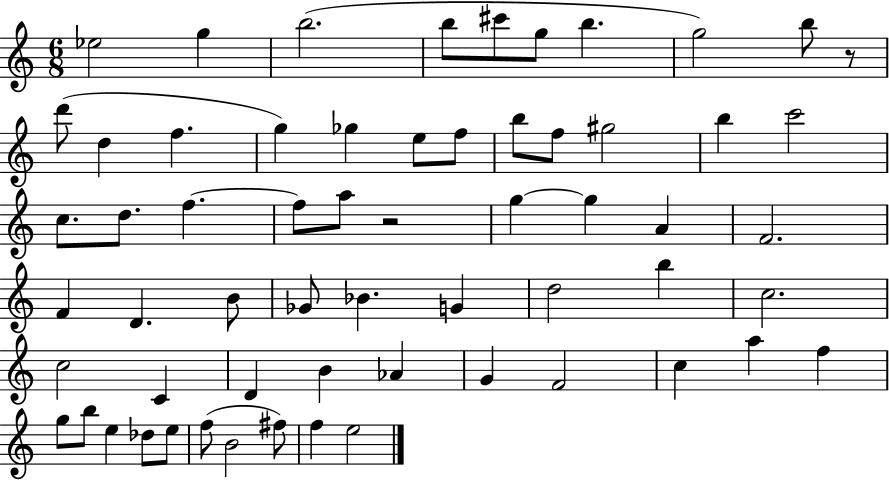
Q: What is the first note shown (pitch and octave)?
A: Eb5